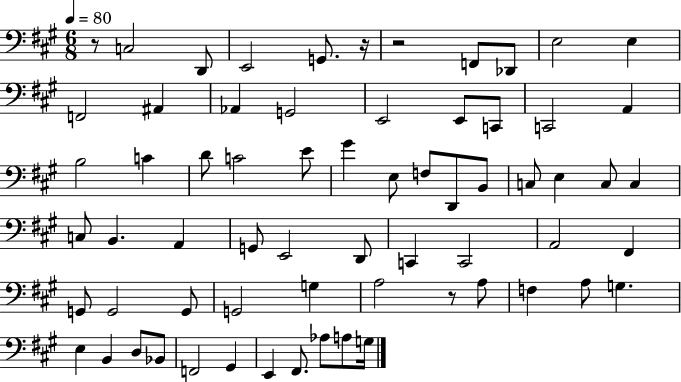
{
  \clef bass
  \numericTimeSignature
  \time 6/8
  \key a \major
  \tempo 4 = 80
  r8 c2 d,8 | e,2 g,8. r16 | r2 f,8 des,8 | e2 e4 | \break f,2 ais,4 | aes,4 g,2 | e,2 e,8 c,8 | c,2 a,4 | \break b2 c'4 | d'8 c'2 e'8 | gis'4 e8 f8 d,8 b,8 | c8 e4 c8 c4 | \break c8 b,4. a,4 | g,8 e,2 d,8 | c,4 c,2 | a,2 fis,4 | \break g,8 g,2 g,8 | g,2 g4 | a2 r8 a8 | f4 a8 g4. | \break e4 b,4 d8 bes,8 | f,2 gis,4 | e,4 fis,8. aes8 a8 g16 | \bar "|."
}